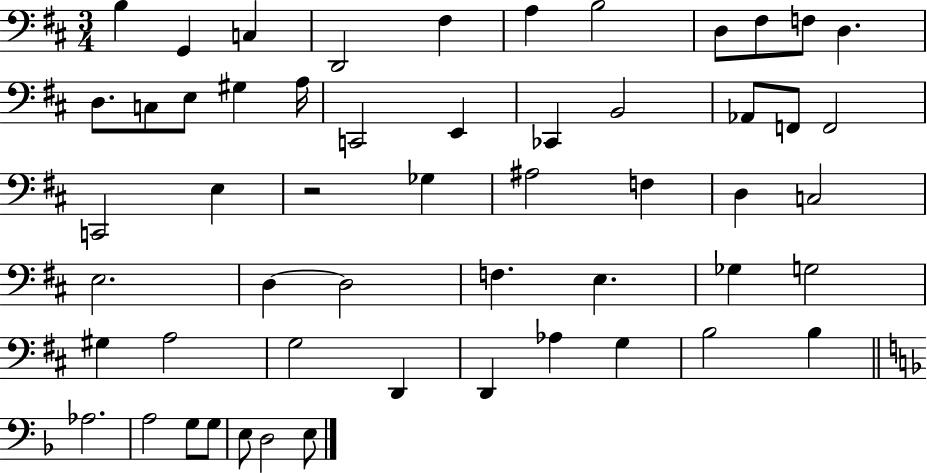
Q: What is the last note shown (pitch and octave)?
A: E3